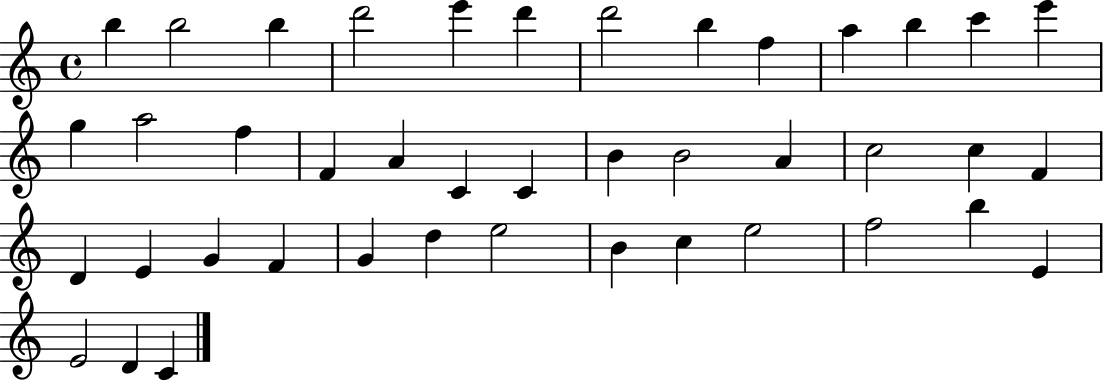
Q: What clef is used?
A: treble